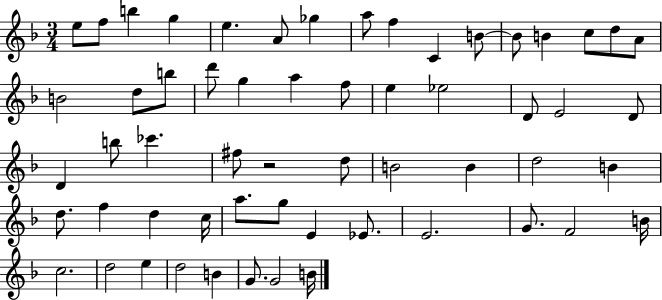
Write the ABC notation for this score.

X:1
T:
M:3/4
L:1/8
K:F
e f =b2 g2 | e3 A _g2 | a f2 C2 =B- | =B =B2 c d A |
=B4 d =b | d' g2 a2 f | e2 _e4 | D E4 D |
D2 =b _c'3 | ^f z4 d | =B4 =B2 | d4 =B2 |
d3/2 f2 d2 c/2 | a3/2 g E2 _E3/2 | E6 | G3/2 F4 =B/2 |
c6 | d4 e2 | d4 =B2 | G3/2 G4 =B/2 |]